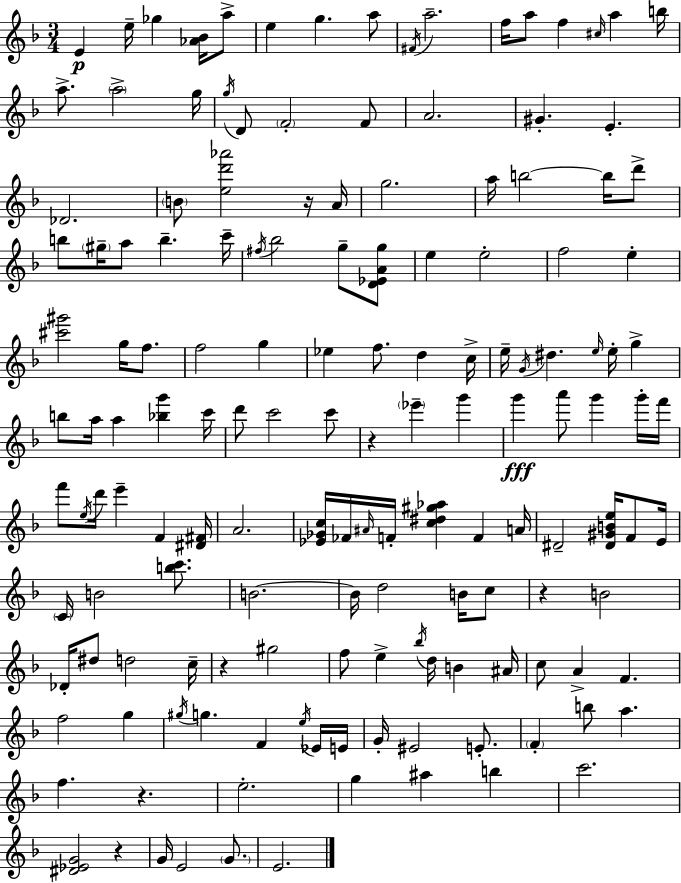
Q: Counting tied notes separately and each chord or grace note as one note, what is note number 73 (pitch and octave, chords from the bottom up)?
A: G6